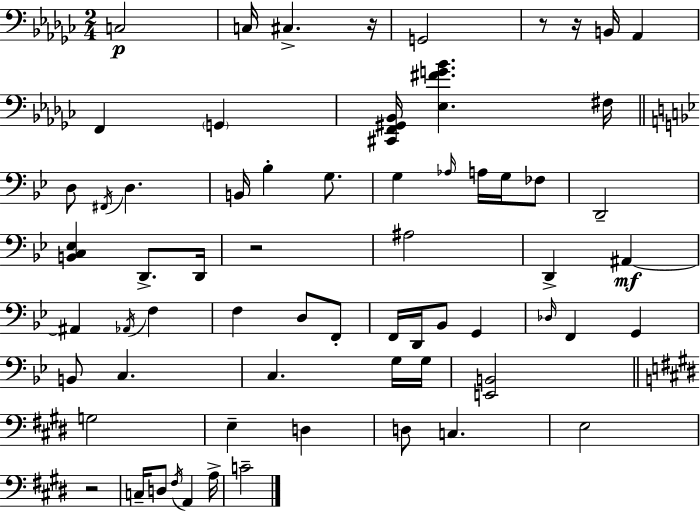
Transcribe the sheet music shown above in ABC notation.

X:1
T:
M:2/4
L:1/8
K:Ebm clef=bass
!p!=C,4 | =C,/2 !accent!^C,3 z/2 | =G,,4 | z z/2 =B,,/2 A,,2 |
F,,2 =G,,2 | [^C,,F,,^G,,B,,]/2 [E,^F=GB]3 ^F,/2 ||
K:Bb clef=bass
D, {/^F,,/2} D,3 | =B,,/2 ._B,2 G,3/2 | G,2 {_A,/2} =A,/2 G,/2 _F, | !tenuto!D,,4 |
[=B,,C,E,]2 !accent!D,,3/2 D,,/2 | z4 | ^A,4 | !accent!D,,2 !mf!^A,,2- |
^A,,2 {/_A,,/2} F,2 | F,2 D, .F,, | F,,/2 D,,/2 B,, G,,2 | {_D,/2} F,,2 G,,2 |
=B,, C,3 | C,3 G,/2 G,/2 | [=E,,=B,,]4 ||
K:E clef=bass
=G,4 | !tenuto!E,2 =D,2 | =D, =C,3 | E,4 |
z4 | !tenuto!=C,/2 =D, {/F,/2} A,,2 !accent!A,/2 | !tenuto!=C4 |]